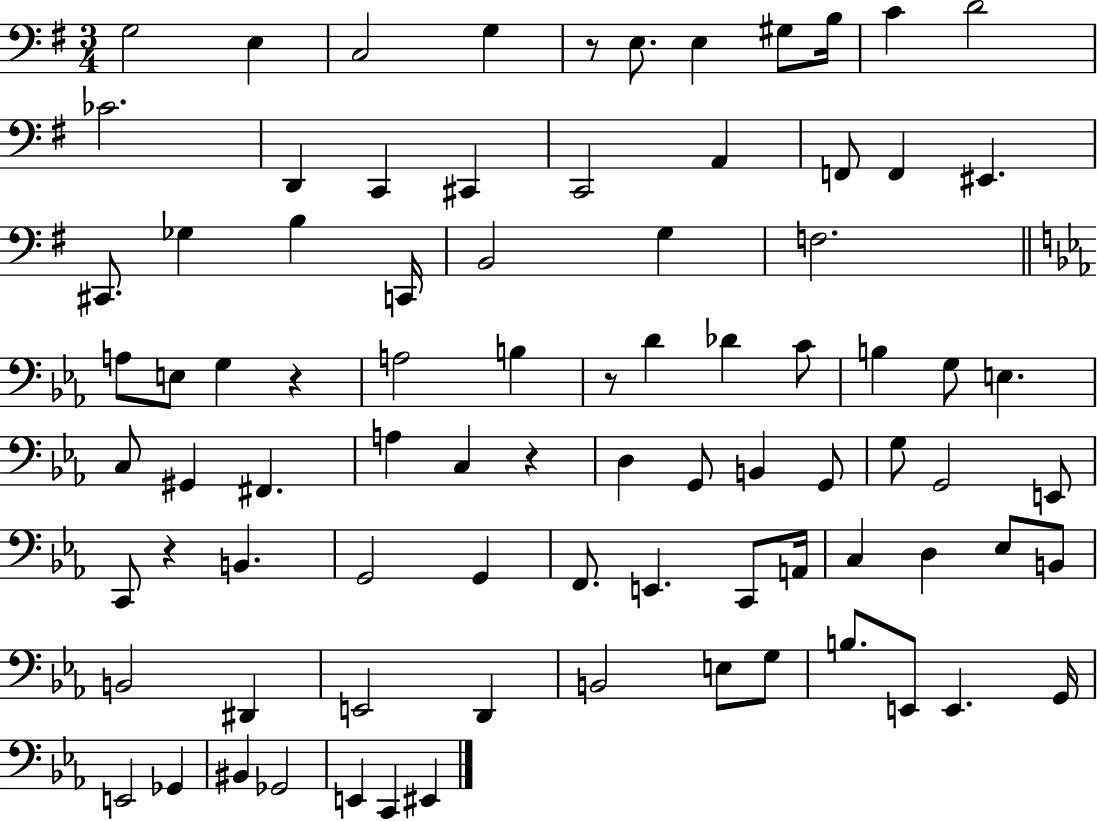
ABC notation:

X:1
T:
M:3/4
L:1/8
K:G clef=bass
G,4 E,2 | C,4 G,2 | z E,3/2 E,2 ^G, B,/2 | C2 D4 |
_C6 | D,,2 C,,2 ^C,,2 | C,,4 A,,2 | =F,, =F,,2 ^E,,3 |
^C,,3/2 _G,2 B,2 =C,,/2 | B,,4 G,2 | =F,6 ||
K:Eb clef=bass
=A, =E, G,2 z2 | =A,4 =B,2 | z D2 _D2 C | =B,2 G, =E,3 |
C, ^G,,2 ^F,,3 | =A,2 C,2 z2 | D,2 G,, =B,,2 G,, | G, G,,4 =E,, |
C,, z2 =B,,3 | G,,4 G,,2 | F,,3/2 =E,,3 C,, =A,,/2 | C,2 D,2 E, =B,, |
=B,,4 ^D,,2 | =E,,4 D,,2 | =B,,4 =E, G, | =B,3/2 =E,, =E,,3 G,,/2 |
=E,,4 _G,,2 | ^B,,2 _G,,4 | =E,,2 C,,2 ^E,,2 |]